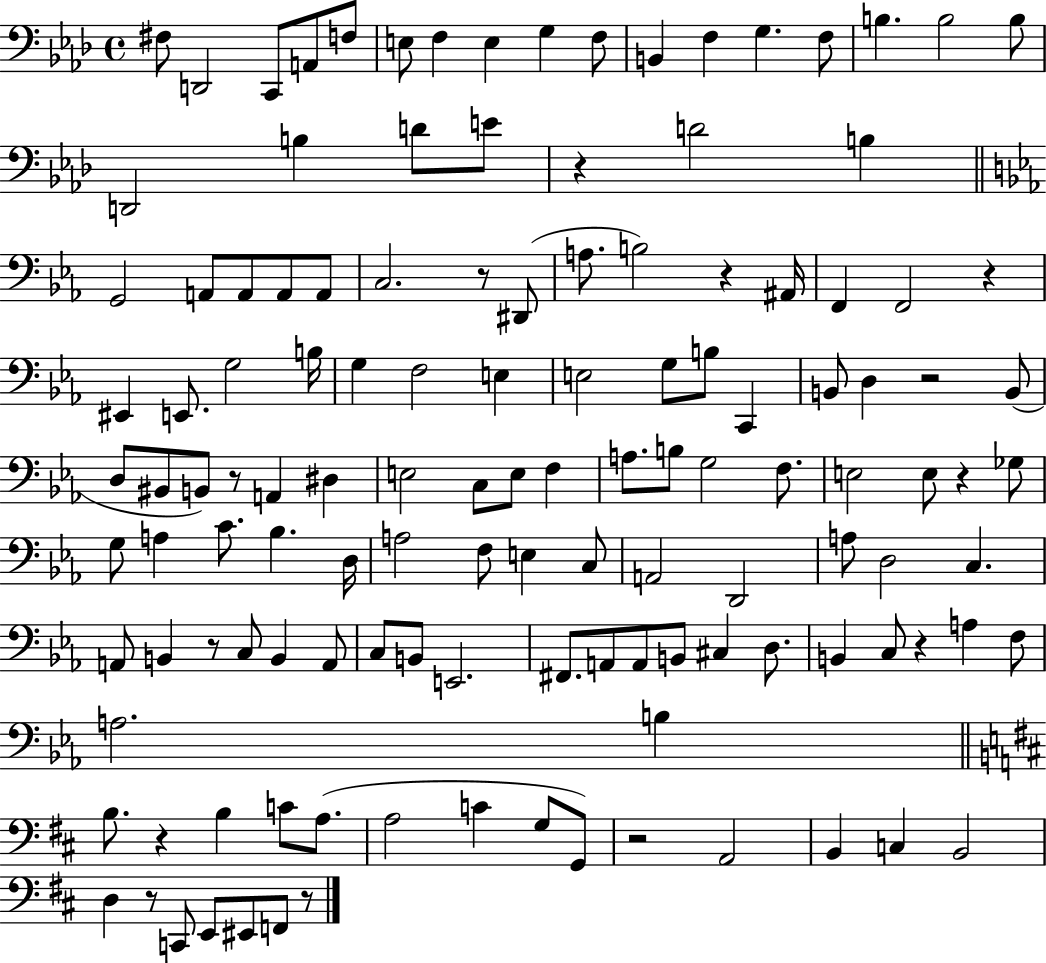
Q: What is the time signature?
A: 4/4